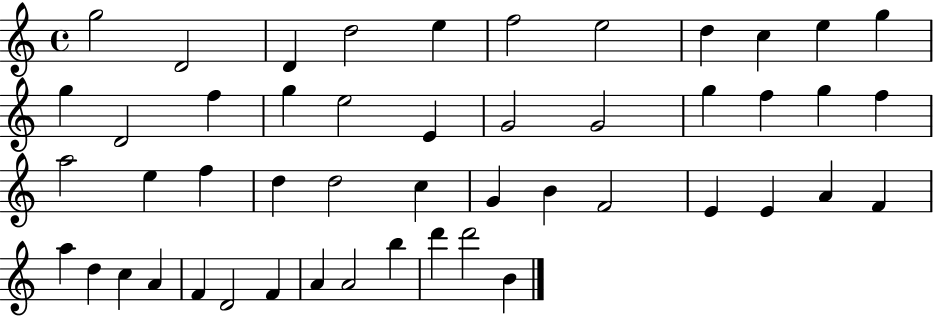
{
  \clef treble
  \time 4/4
  \defaultTimeSignature
  \key c \major
  g''2 d'2 | d'4 d''2 e''4 | f''2 e''2 | d''4 c''4 e''4 g''4 | \break g''4 d'2 f''4 | g''4 e''2 e'4 | g'2 g'2 | g''4 f''4 g''4 f''4 | \break a''2 e''4 f''4 | d''4 d''2 c''4 | g'4 b'4 f'2 | e'4 e'4 a'4 f'4 | \break a''4 d''4 c''4 a'4 | f'4 d'2 f'4 | a'4 a'2 b''4 | d'''4 d'''2 b'4 | \break \bar "|."
}